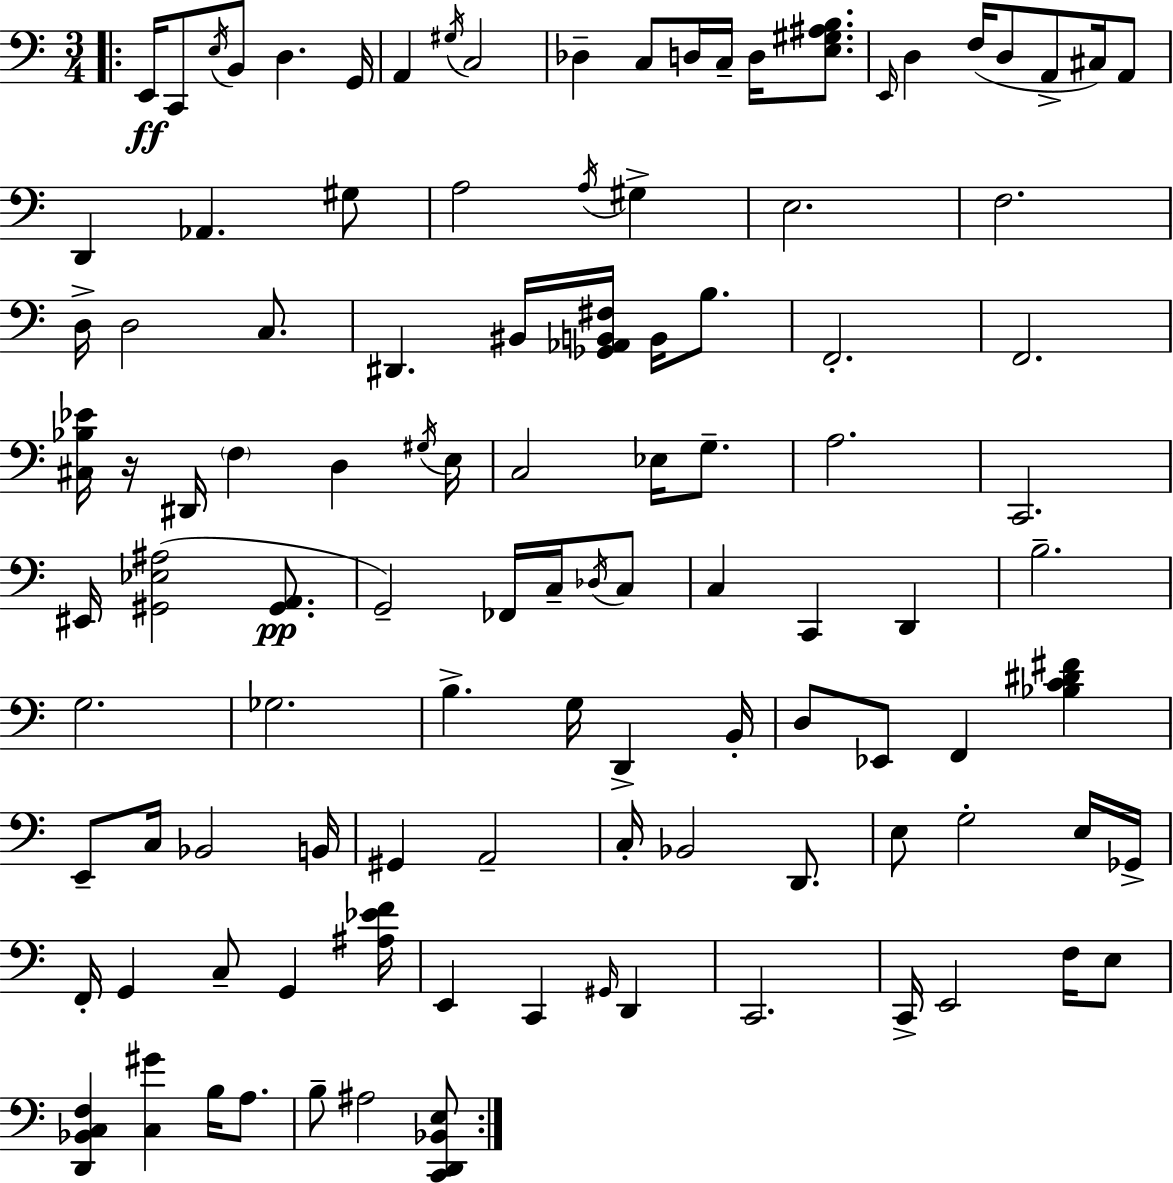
{
  \clef bass
  \numericTimeSignature
  \time 3/4
  \key c \major
  \repeat volta 2 { \bar ".|:" e,16\ff c,8 \acciaccatura { e16 } b,8 d4. g,16 | a,4 \acciaccatura { gis16 } c2 | des4-- c8 d16 c16-- d16 <e gis ais b>8. | \grace { e,16 } d4 f16( d8 a,8-> cis16) a,8 | \break d,4 aes,4. gis8 | a2 \acciaccatura { a16 } gis4-> | e2. | f2. | \break d16-> d2 c8. | dis,4. bis,16 <ges, aes, b, fis>16 b,16 b8. | f,2.-. | f,2. | \break <cis bes ees'>16 r16 dis,16 \parenthesize f4 d4 \acciaccatura { gis16 } e16 | c2 ees16 g8.-- | a2. | c,2. | \break eis,16 <gis, ees ais>2( <gis, a,>8.\pp | g,2--) fes,16 c16-- \acciaccatura { des16 } c8 | c4 c,4 d,4 | b2.-- | \break g2. | ges2. | b4.-> g16 d,4-> b,16-. | d8 ees,8 f,4 <bes c' dis' fis'>4 | \break e,8-- c16 bes,2 b,16 | gis,4 a,2-- | c16-. bes,2 d,8. | e8 g2-. e16 ges,16-> | \break f,16-. g,4 c8-- g,4 <ais ees' f'>16 | e,4 c,4 \grace { gis,16 } d,4 | c,2. | c,16-> e,2 f16 e8 | \break <d, bes, c f>4 <c gis'>4 b16 a8. | b8-- ais2 <c, d, bes, e>8 | }
}